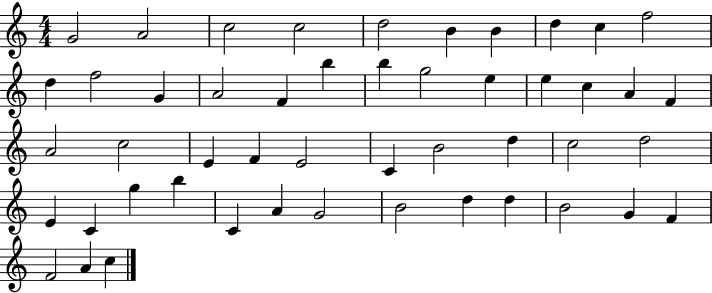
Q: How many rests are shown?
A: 0